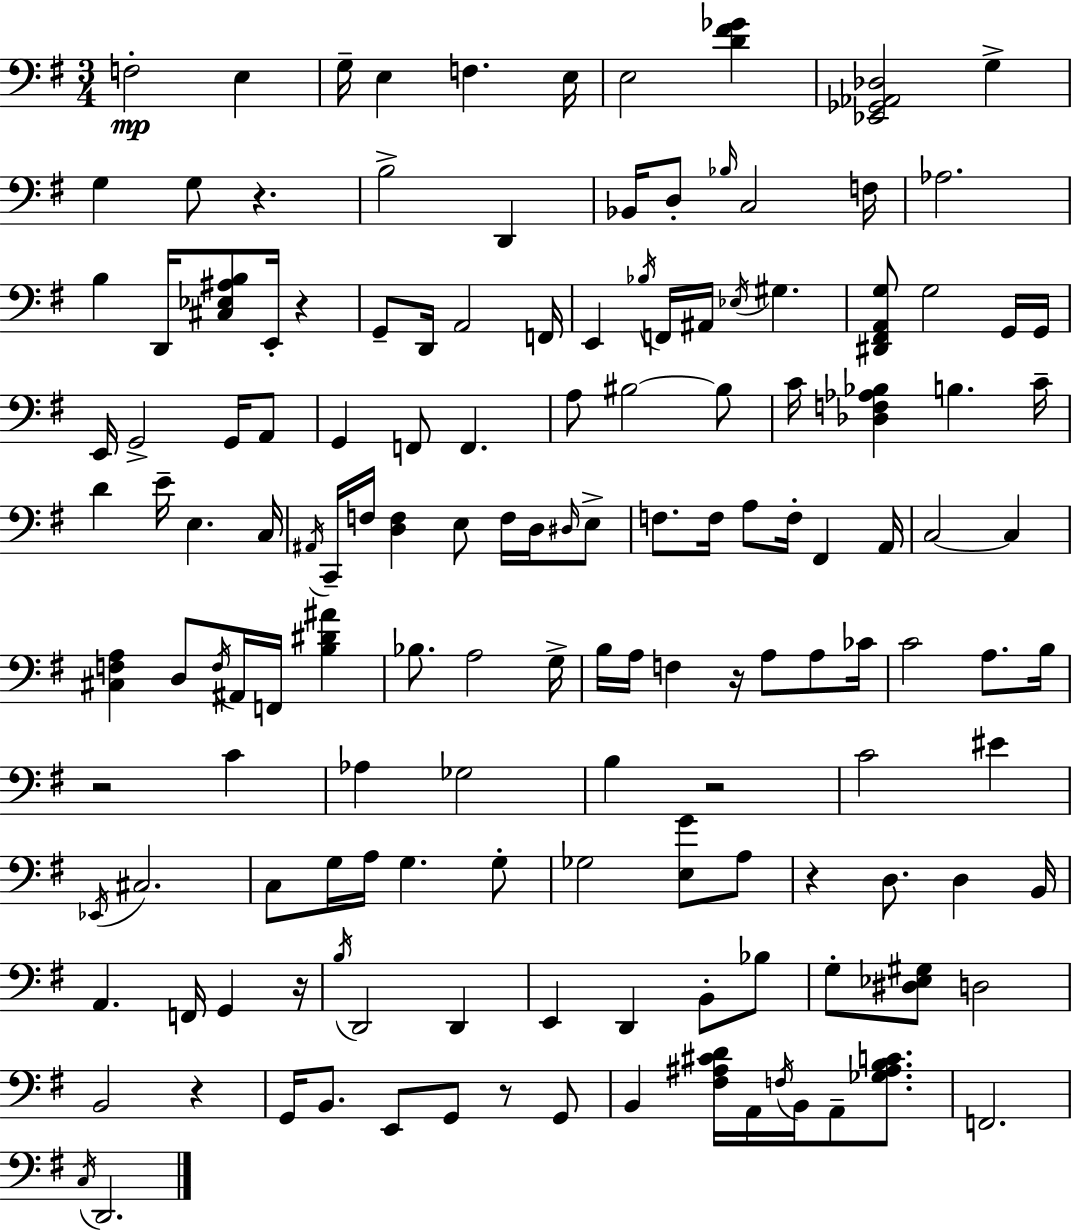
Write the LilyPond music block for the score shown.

{
  \clef bass
  \numericTimeSignature
  \time 3/4
  \key e \minor
  f2-.\mp e4 | g16-- e4 f4. e16 | e2 <d' fis' ges'>4 | <ees, ges, aes, des>2 g4-> | \break g4 g8 r4. | b2-> d,4 | bes,16 d8-. \grace { bes16 } c2 f16 | aes2. | \break b4 d,16 <cis ees ais b>8 e,16-. r4 | g,8-- d,16 a,2 f,16 | e,4 \acciaccatura { bes16 } f,16 ais,16 \acciaccatura { ees16 } gis4. | <dis, fis, a, g>8 g2 g,16 g,16 | \break e,16 g,2-> g,16 a,8 | g,4 f,8 f,4. | a8 bis2~ bis8 | c'16 <des f aes bes>4 b4. c'16-- | \break d'4 e'16-- e4. c16 | \acciaccatura { ais,16 } c,16-- f16 <d f>4 e8 f16 d16 \grace { dis16 } e8-> | f8. f16 a8 f16-. fis,4 a,16 | c2~ c4 | \break <cis f a>4 d8 \acciaccatura { f16 } ais,16 f,16 <b dis' ais'>4 | bes8. a2 g16-> | b16 a16 f4 r16 a8 a8 ces'16 | c'2 a8. b16 | \break r2 c'4 | aes4 ges2 | b4 r2 | c'2 eis'4 | \break \acciaccatura { ees,16 } cis2. | c8 g16 a16 g4. g8-. | ges2 <e g'>8 a8 | r4 d8. d4 b,16 | \break a,4. f,16 g,4 r16 | \acciaccatura { b16 } d,2 d,4 | e,4 d,4 b,8-. bes8 | g8-. <dis ees gis>8 d2 | \break b,2 r4 | g,16 b,8. e,8 g,8 r8 g,8 | b,4 <fis ais cis' d'>16 a,16 \acciaccatura { f16 } b,16 a,8-- <ges ais b c'>8. | f,2. | \break \acciaccatura { c16 } d,2. | \bar "|."
}